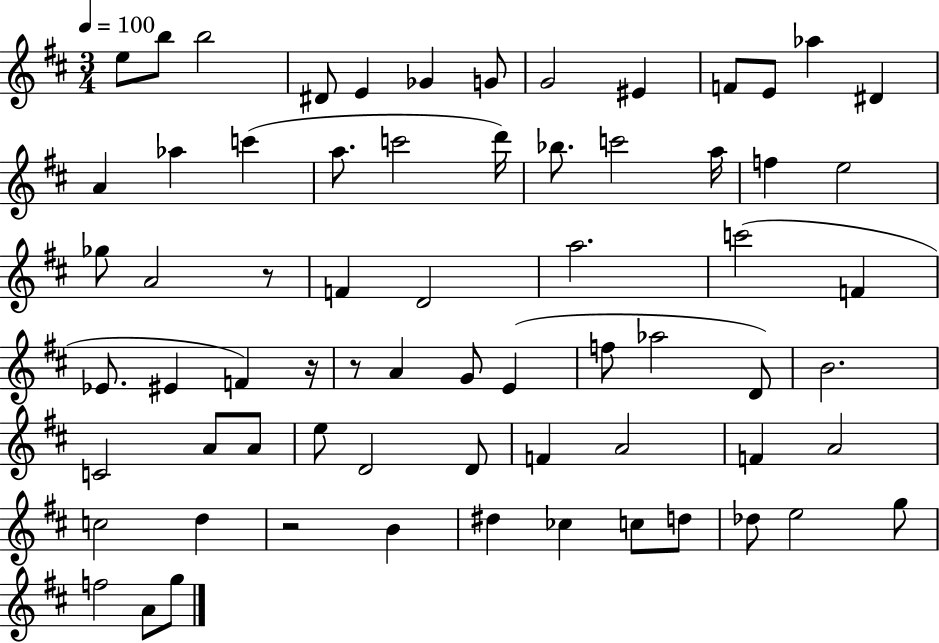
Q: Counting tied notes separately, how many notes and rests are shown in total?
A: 68